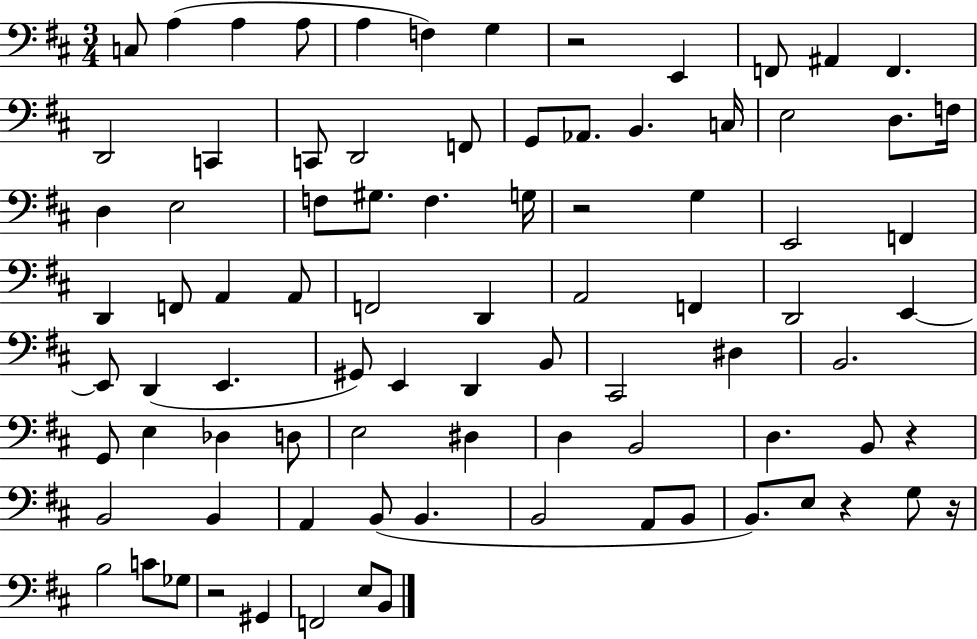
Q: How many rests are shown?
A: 6